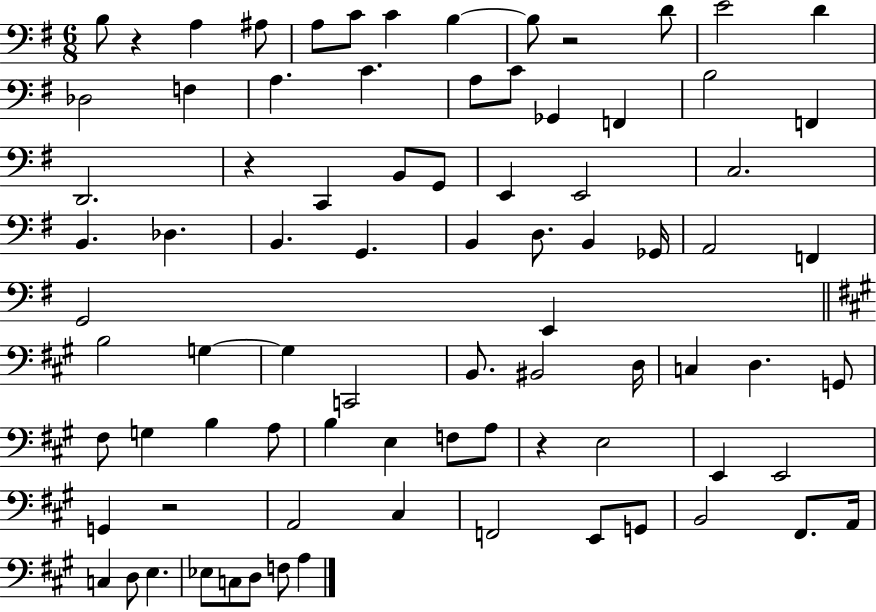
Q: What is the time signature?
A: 6/8